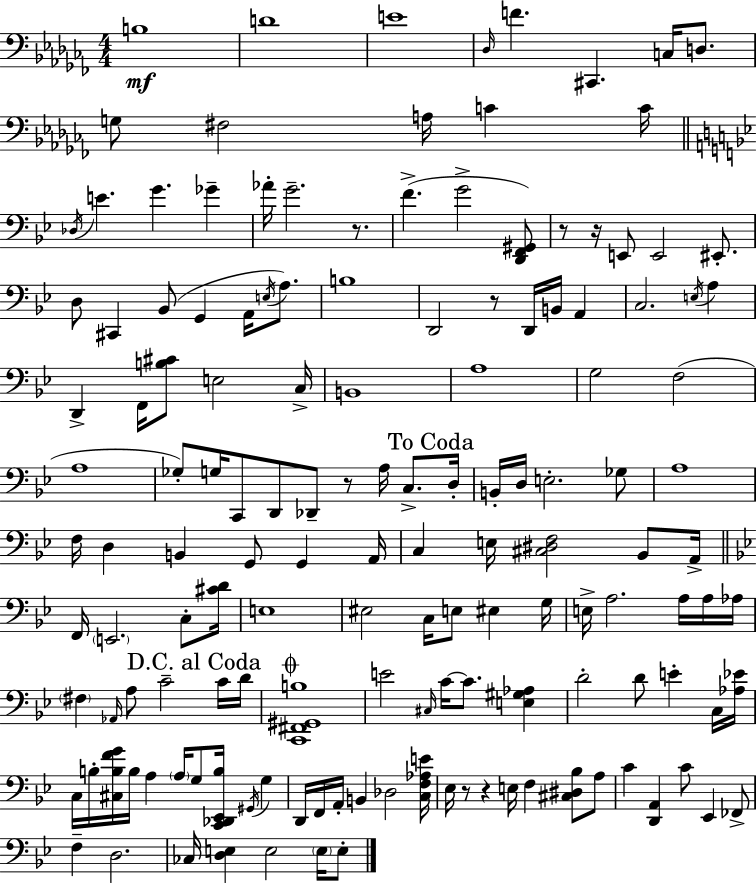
{
  \clef bass
  \numericTimeSignature
  \time 4/4
  \key aes \minor
  b1\mf | d'1 | e'1 | \grace { des16 } f'4. cis,4. c16 d8. | \break g8 fis2 a16 c'4 c'16 | \bar "||" \break \key bes \major \acciaccatura { des16 } e'4. g'4. ges'4-- | aes'16-. g'2.-- r8. | f'4.->( g'2-> <d, f, gis,>8) | r8 r16 e,8 e,2 eis,8.-. | \break d8 cis,4 bes,8( g,4 a,16 \acciaccatura { e16 } a8.) | b1 | d,2 r8 d,16 b,16 a,4 | c2. \acciaccatura { e16 } a4 | \break d,4-> f,16 <b cis'>8 e2 c16-> | b,1 | a1 | g2 f2( | \break a1 | ges8-.) g16 c,8 d,8 des,8-- r8 a16 c8.-> d16-. | \once \override Score.RehearsalMark.break-visibility = #begin-of-line-invisible \once \override Score.RehearsalMark.self-alignment-X = #RIGHT \mark "To Coda" b,16-. d16 e2.-. ges8 | a1 | \break f16 d4 b,4 g,8 g,4 a,16 | c4 e16 <cis dis f>2 bes,8 a,16-> | \bar "||" \break \key bes \major f,16 \parenthesize e,2. c8-. <cis' d'>16 | e1 | eis2 c16 e8 eis4 g16 | e16-> a2. a16 a16 aes16 | \break \parenthesize fis4 \grace { aes,16 } a8 c'2-- c'16 d'16 | \once \override Score.RehearsalMark.break-visibility = #begin-of-line-invisible \once \override Score.RehearsalMark.self-alignment-X = #RIGHT \mark "D.C. al Coda" <>^\markup { \musicglyph "scripts.coda" } <c, fis, gis, b>1 | e'2 \grace { cis16 } c'16~ c'8. <e gis aes>4 | d'2-. d'8 e'4-. c16 <aes ees'>16 | \break c16 b16-. <cis b f' g'>16 b16 a4 \parenthesize a16 g8 <c, des, ees, b>16 \acciaccatura { gis,16 } g4 | d,16 f,16 a,16-. b,4 des2 <c f aes e'>16 | ees16 r8 r4 e16 f4 <cis dis bes>8 a8 | c'4 <d, a,>4 c'8 ees,4 fes,8-> | \break f4-- d2. | ces16 <d e>4 e2 \parenthesize e16 e8-. | \bar "|."
}